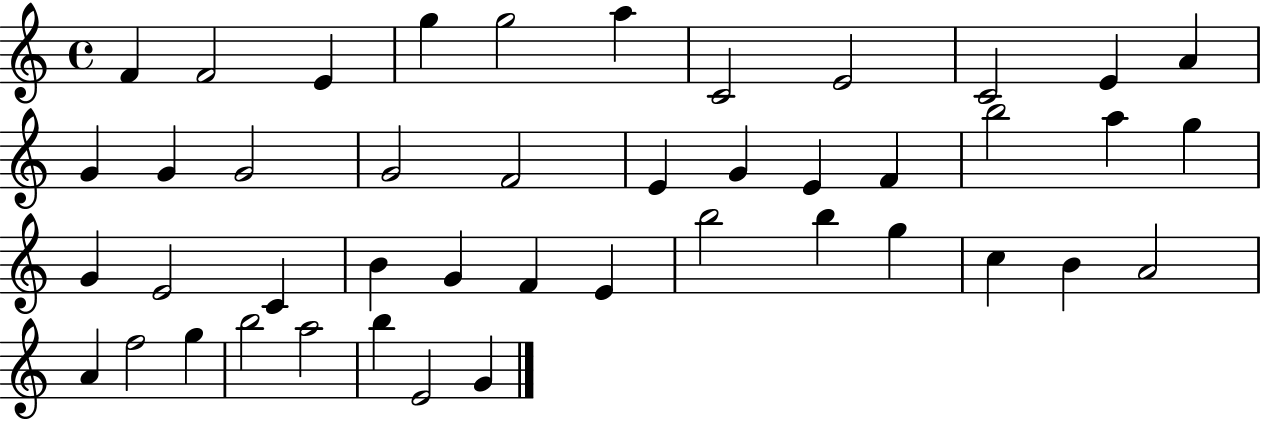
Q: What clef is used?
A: treble